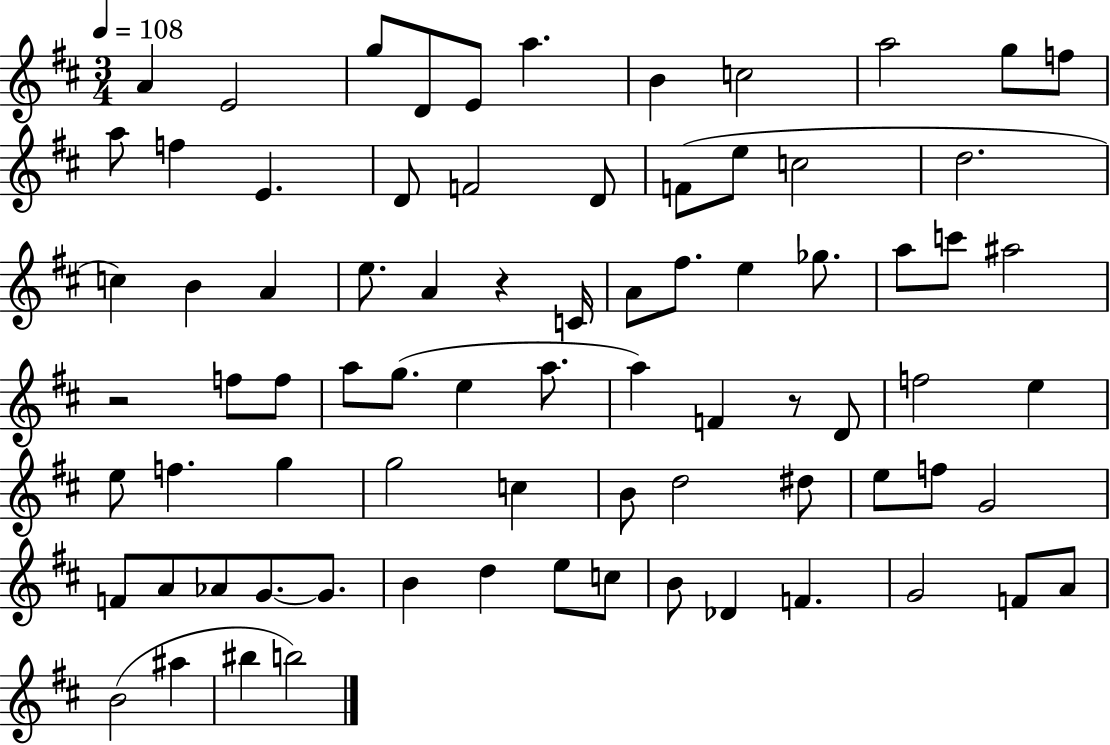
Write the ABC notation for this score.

X:1
T:
M:3/4
L:1/8
Q:1/4=108
K:D
A2 E4 | g D E a3 | B2 =c4 | a4 g =f |
a =f2 E3 | D =F4 D | (=F e =c4 | d6 |
=c2) B2 A2 | e3/2 A2 z2 =C/2 | A f3/2 e2 _g3/2 | a =c' ^a4 |
z4 =f =f | a (g3/2 e2 a3/2 | a2) =F2 z D | =f4 e2 |
e =f3 g2 | g4 =c2 | B d4 ^d | e =f G4 |
=F A _A G3/2- G3/2 | B2 d2 e =c | B _D2 =F3 | G4 =F A |
(B4 ^a2 | ^b2 =b4) |]